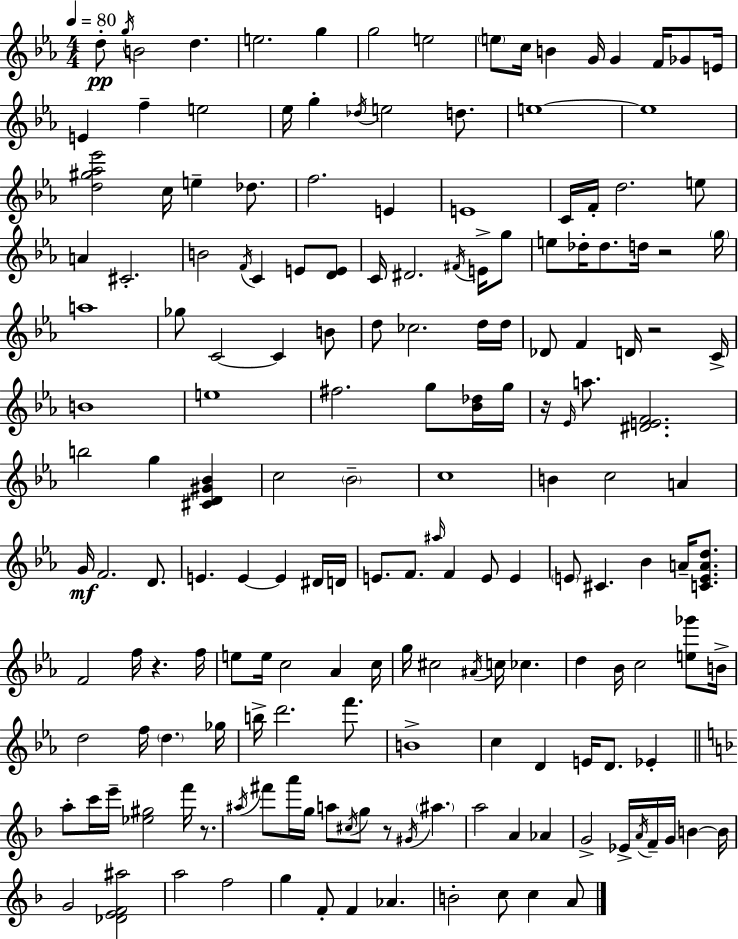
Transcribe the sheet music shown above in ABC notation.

X:1
T:
M:4/4
L:1/8
Q:1/4=80
K:Cm
!pp!.d {/g/2} =B4 d3 | =e6 g2 | g4 =e4 | =e c/2 =B2 G/2 G2 F/2 _G =E/2 |
=E2 !tenuto!f2 =e4 | e/2 .g2 {/_d/2} =e4 =d3/2 | =e8- | =e8 |
[d^gae']4 c/2 !tenuto!=e2 _d3/2 | f6 =E2 | =E8 | C/2 .F/2 d6 =e |
=A2 .^C6 | =B4 {/F/2} C2 =E [D=E] | C/2 ^D6 {/^F/2} !accent!=E/2 g | =e ._d/2 _d3/2 =d/2 z4 g/2 |
=a8 | _g C4- C2 =B | d _c6 d/2 d/2 | _D F2 =D/2 z4 !accent!C/2 |
=B8 | =e8 | ^f6 g [B_d]/2 g/2 | z/2 {E/2} =a3/2 [^D=EF]6 |
=b4 g2 [^CD^G_B]2 | c4 !tenuto!B4 | c8 | =B2 c4 =A2 |
!mf!G/2 F6 D3/2 | =E3 =E2- =E2 ^D/2 =D/2 | =E3/2 F3/2 {^a/2} F2 =E =E2 | =E ^C3 B2 !tenuto!=A/2 [=C=E=Ad]3/2 |
F4 f/2 z3 f/2 | =e =e/2 c4 A2 c/2 | g/2 ^c4 {/^A/2} =c/2 _c3 | d2 B/2 c4 [=e_g'] !accent!=B/2 |
d4 f/2 d3 _g/2 | !accent!=b/2 d'6 f'3/2 | !accent!=B8 | c2 D2 =E/2 D3/2 ._E2 ||
K:F
.a c'/2 !tenuto!e'/2 [_e^g]4 f'/2 z3/2 | {/^a/2} ^f' =a'/2 g/2 =a {/^c/2} g z {/^G/2} ^a3 | a4 A2 _A2 | !accent!G4 !accent!_E/2 {/A/2} !tenuto!F/2 G/2 =B2- =B/2 |
G4 [_DEF^a]4 | a4 f4 | g2 .F F2 _A3 | .=B4 c c2 A |]